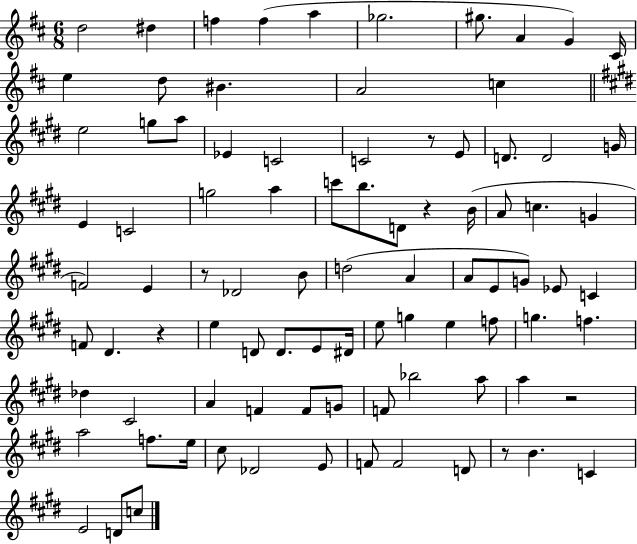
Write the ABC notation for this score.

X:1
T:
M:6/8
L:1/8
K:D
d4 ^d2 | =f2 (=f2 a2 | _g6 | ^g3/2 A2 =G2) C/2 |
e2 d ^B3 | A4 =c2 ||
K:E
e4 =g a | _E2 =C4 | =C4 z E | =D3/2 =D4 =G/2 |
E2 =C4 | =g4 a2 | =c' b3/2 =D z2 (B/2 | A =c3 =G2 |
=F4) E2 | z _D4 B | (=d4 A2 | A E =G) _E =C2 |
=F D3 z2 | e2 =D =D3/2 E ^D/2 | e =g2 e2 =f | =g3 =f3 |
_d2 C4 | A2 =F2 =F =G | =F _b4 a | a2 z4 |
a4 =f3/2 e/2 | c _D4 E | =F =F4 =D | z B3 =C2 |
E4 =D =c |]